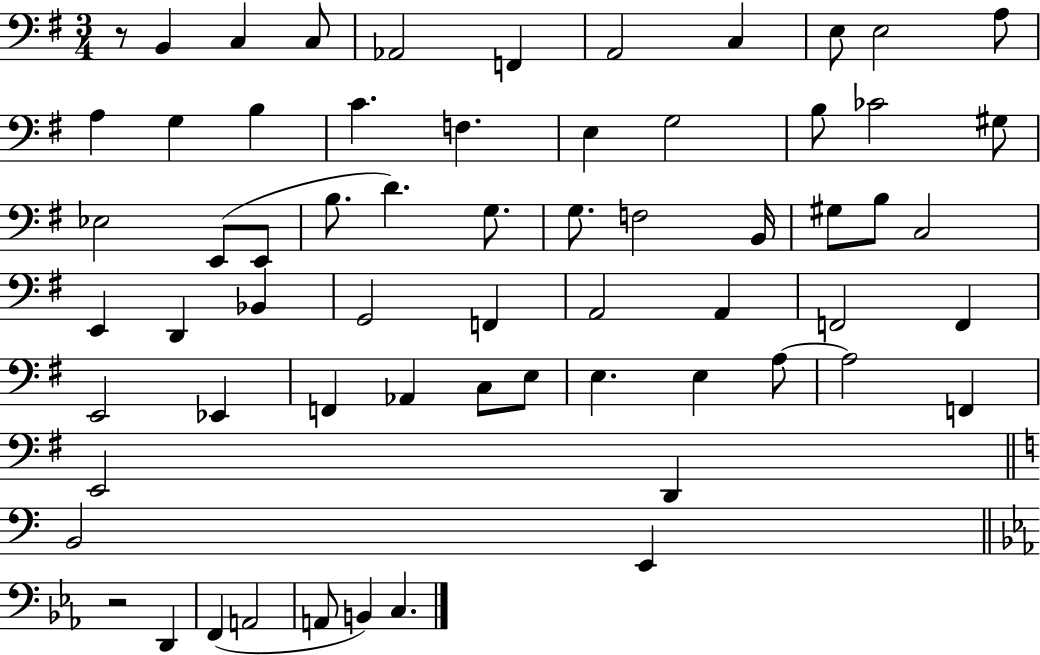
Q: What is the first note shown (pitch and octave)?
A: B2